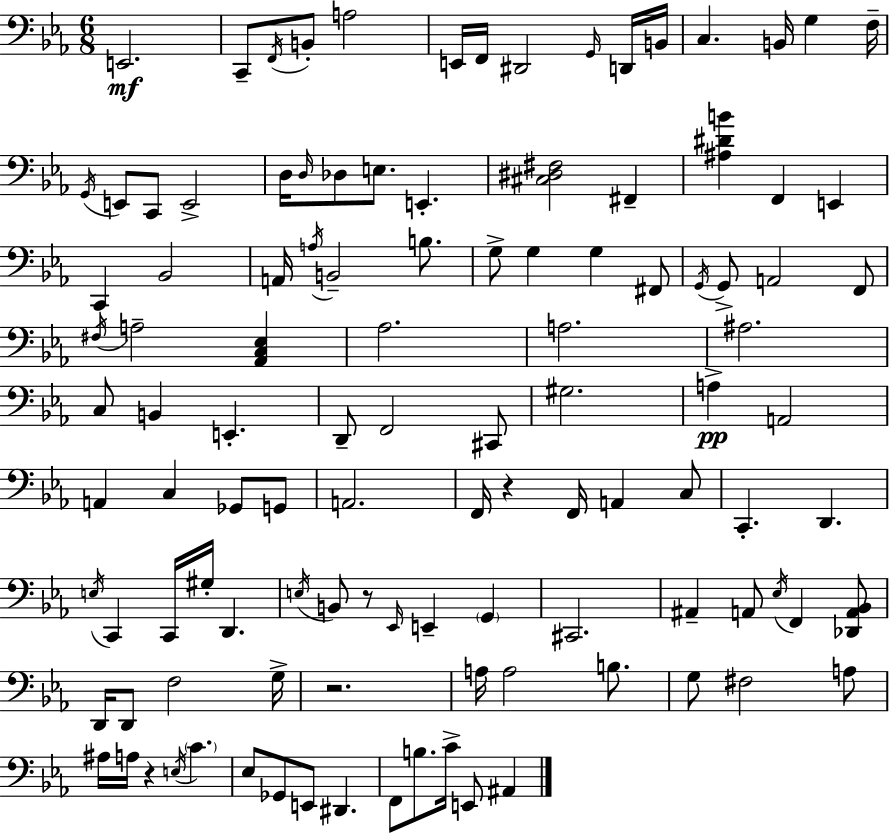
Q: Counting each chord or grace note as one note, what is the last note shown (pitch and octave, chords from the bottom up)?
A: A#2